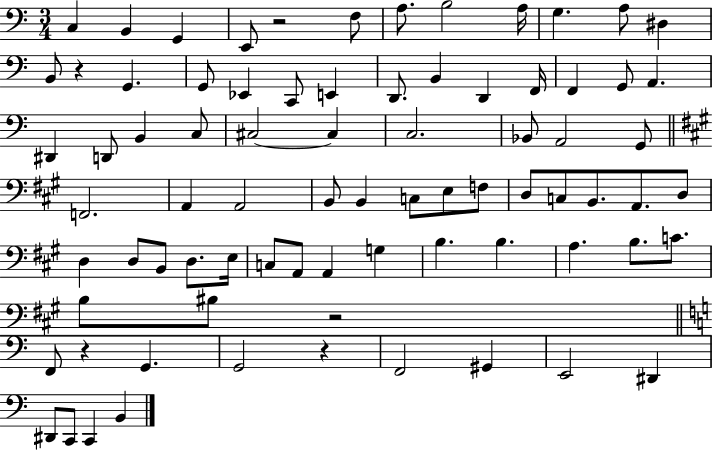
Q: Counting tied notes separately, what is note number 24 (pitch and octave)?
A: A2